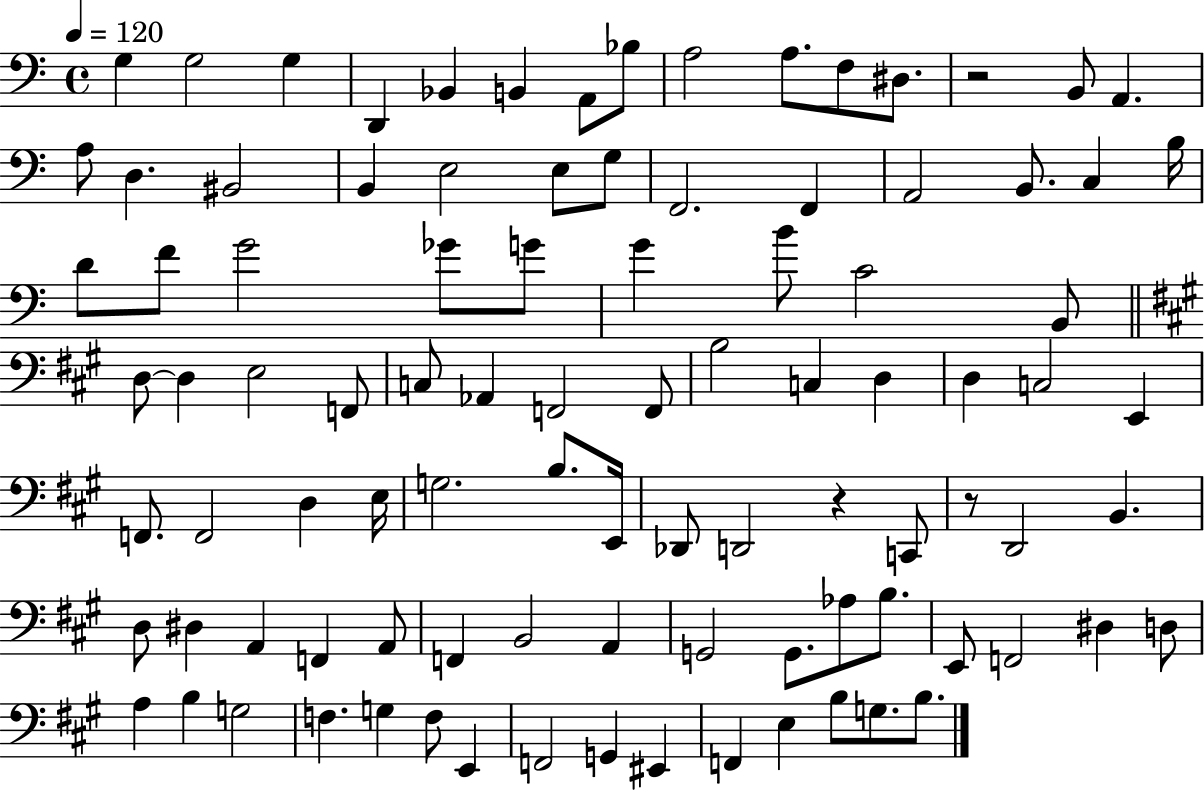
X:1
T:
M:C
L:1/8
Q:1/4=120
K:C clef=bass
G,2 G,4 G,2 | D,,2 _B,,2 =B,,2 A,, _B, | A,4 A,3/2 F, ^D,3/2 | z4 B,, A,,3 |
A, D,3 ^B,,4 | B,,2 E,4 E, G, | F,,6 F,,2 | A,,4 B,,3/2 C,2 B,/2 |
D F G4 _G =G | G2 B C4 B,, ||
K:A clef=bass
D,- D,2 E,4 =F,, | =C, _A,,2 =F,,4 =F,, | B,4 =C,2 D,2 | D,2 =C,4 E,,2 |
=F,,3/2 =F,,4 D,2 E,/2 | =G,6 B,3/2 E,,/2 | _D,, =D,,4 z2 =C,, | z D,,4 B,,3 |
D, ^D,2 A,,2 =F,,2 A,, | =F,,2 B,,4 A,,2 | =G,,4 =G,,3/2 _A, B,3/2 | E,, =F,,4 ^D,2 =D, |
A,2 B,2 =G,4 | =F,3 =G,2 =F, E,,2 | =F,,4 =G,,2 ^E,,2 | =F,,2 E,2 B, =G,3/2 B,3/2 |]